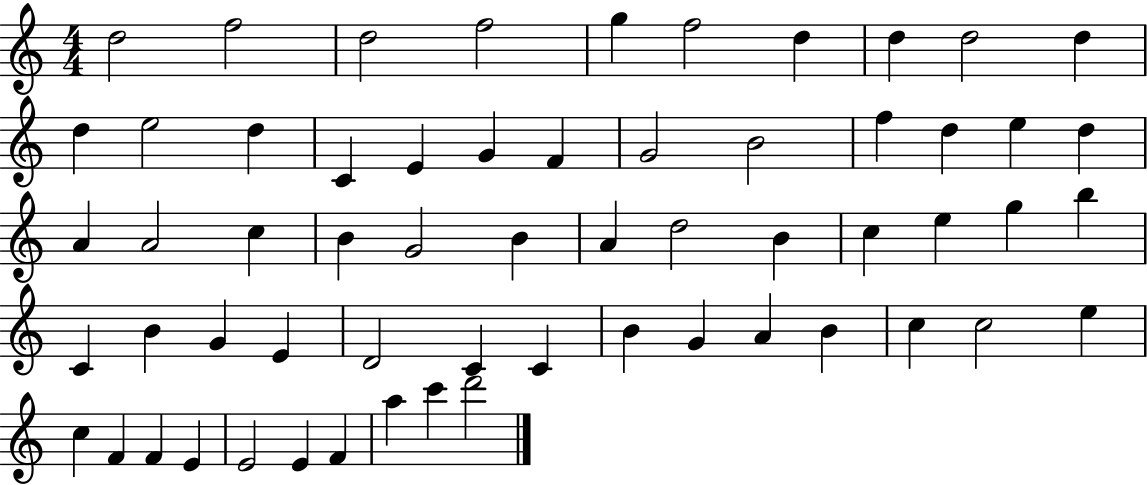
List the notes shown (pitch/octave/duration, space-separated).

D5/h F5/h D5/h F5/h G5/q F5/h D5/q D5/q D5/h D5/q D5/q E5/h D5/q C4/q E4/q G4/q F4/q G4/h B4/h F5/q D5/q E5/q D5/q A4/q A4/h C5/q B4/q G4/h B4/q A4/q D5/h B4/q C5/q E5/q G5/q B5/q C4/q B4/q G4/q E4/q D4/h C4/q C4/q B4/q G4/q A4/q B4/q C5/q C5/h E5/q C5/q F4/q F4/q E4/q E4/h E4/q F4/q A5/q C6/q D6/h